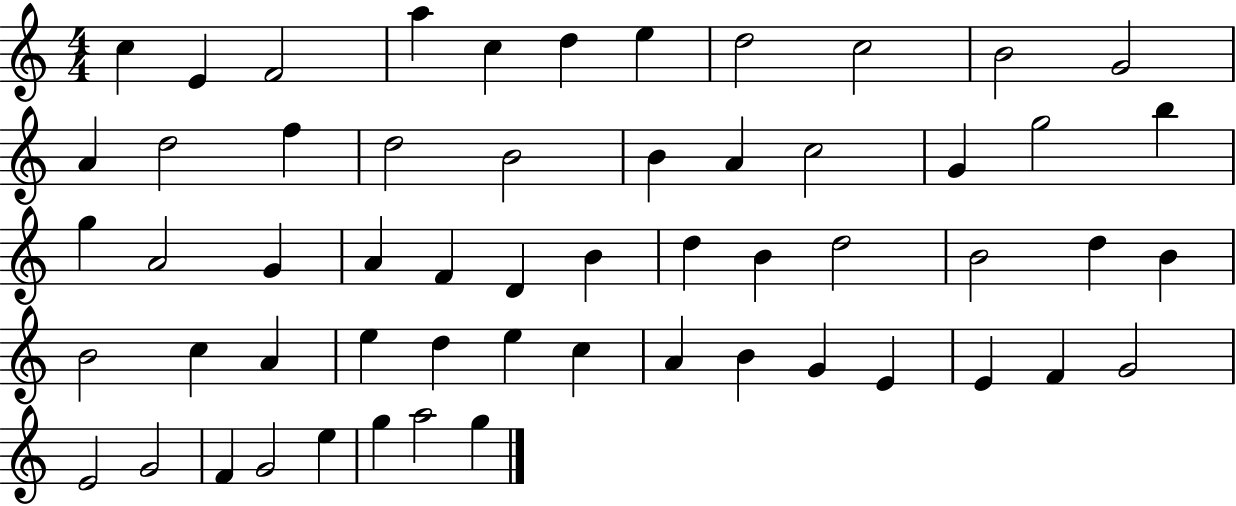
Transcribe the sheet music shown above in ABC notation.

X:1
T:
M:4/4
L:1/8
K:C
c2 E2 F4 | a2 c2 d2 e2 | d4 c4 | B4 G4 |
A2 d4 f2 | d4 B4 | B2 A2 c4 | G2 g4 b2 |
g2 A4 G2 | A2 F2 D2 B2 | d2 B2 d4 | B4 d2 B2 |
B4 c2 A2 | e2 d2 e2 c2 | A2 B2 G2 E2 | E2 F2 G4 |
E4 G4 | F2 G4 e2 | g2 a4 g2 |]